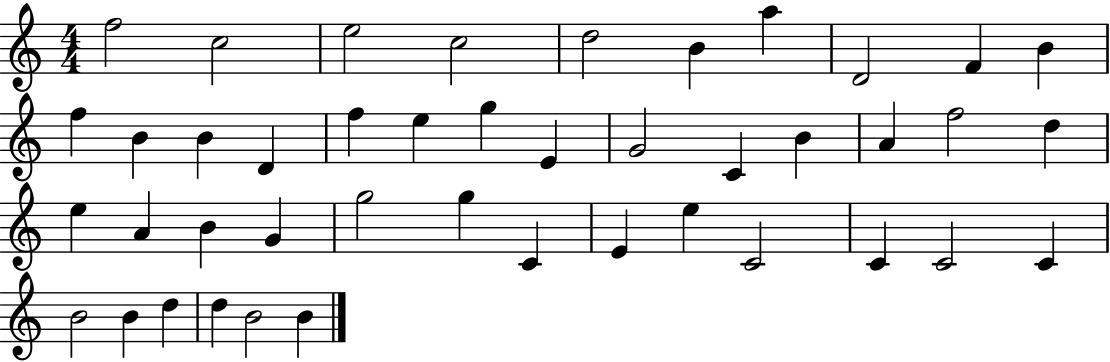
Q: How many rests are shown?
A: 0